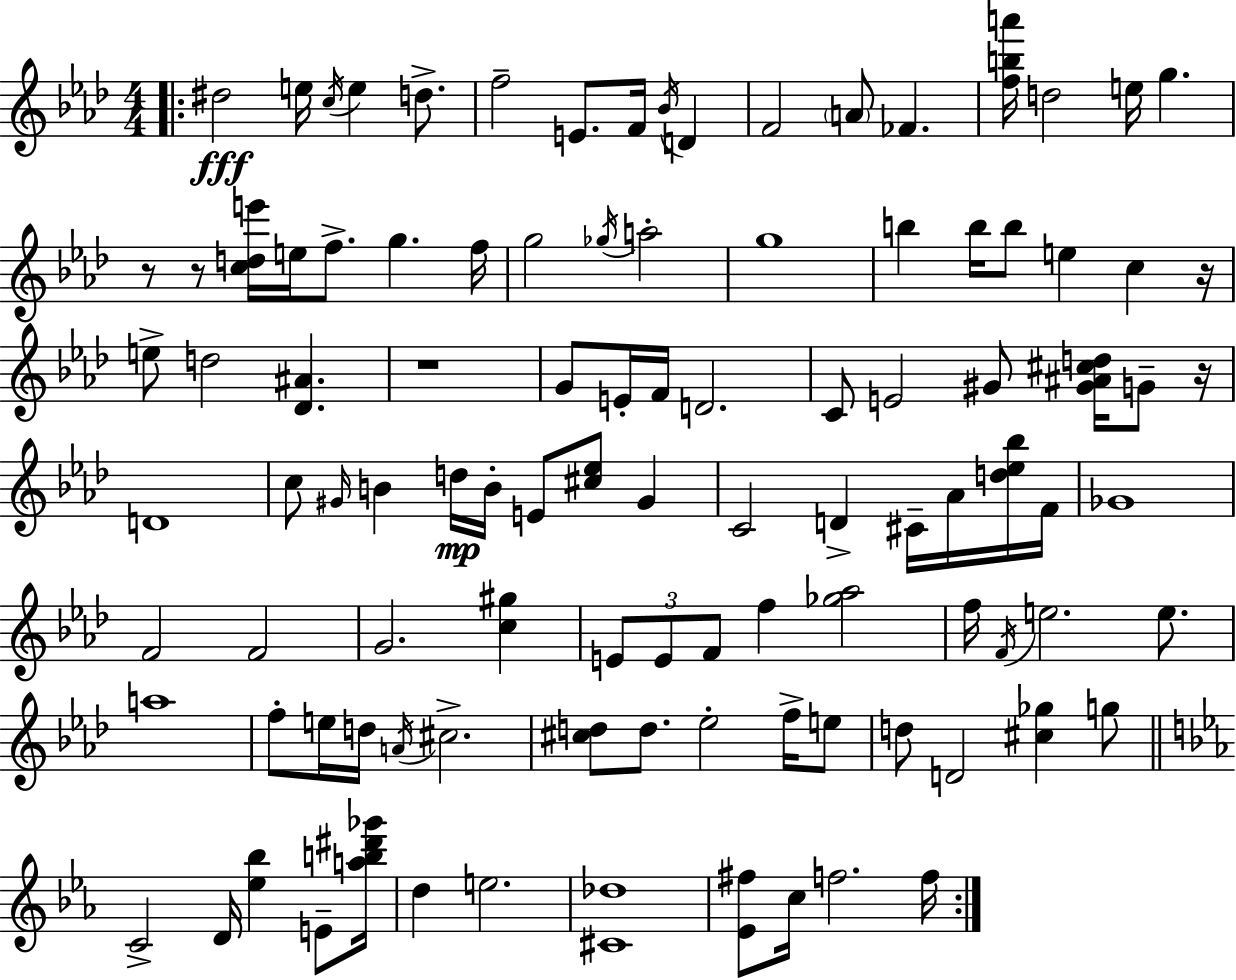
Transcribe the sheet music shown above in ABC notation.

X:1
T:
M:4/4
L:1/8
K:Fm
|: !fff!^d4 =e/2 {/c/2} =e2 !accent!=d3/2 | !tenuto!f4 =E3/2 F/2 {/B/2} =D2 | F4 =A _F3 | [f=b=a']/2 =d4 =e/2 g3 |
z z [c=d=e']/2 =e/2 !accent!f3/2 g3 f/2 | g4 {/_g/2} .=a4 | g8 | =b2 =b/2 =b =e2 c2 z/2 |
!accent!=e =d4 [_D^A]3 | z8 | G .=E/2 F/2 =D6 | C =E4 ^G [^G^A^c=d]/2 !tenuto!=G z/2 |
=D8 | c {^G/2} =B2 !mp!=d/2 .=B/2 =E [^c_e] ^G2 | C4 !accent!=D2 !tenuto!^C/2 A/2 [=deb]/2 F/2 | _G8 |
F4 F4 | G6 [c^g]2 | (3=E =E F f2 [_ga]4 | f/2 {/F/2} =e6 =e3/2 |
=a8 | .f =e/2 =d/2 {/=A/2} !accent!^c6 | [^c=d] =d3/2 .e4 !accent!f/2 =e | =d =D4 [^c_g]2 =g ||
K:Cm
!accent!C4 D/2 [eb]2 !tenuto!=E [=a=b^d'_g']/2 | d2 =e6 | [^C_d]8 | [E^f] c/2 =f6 =f/2 :|